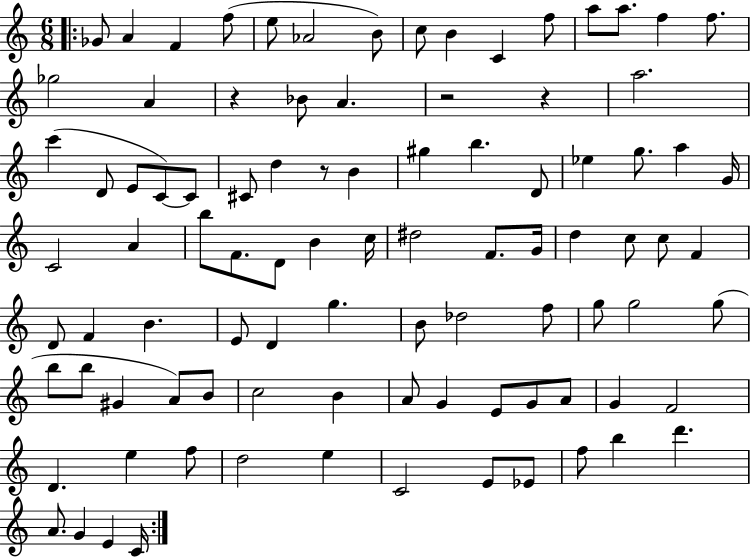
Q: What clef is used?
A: treble